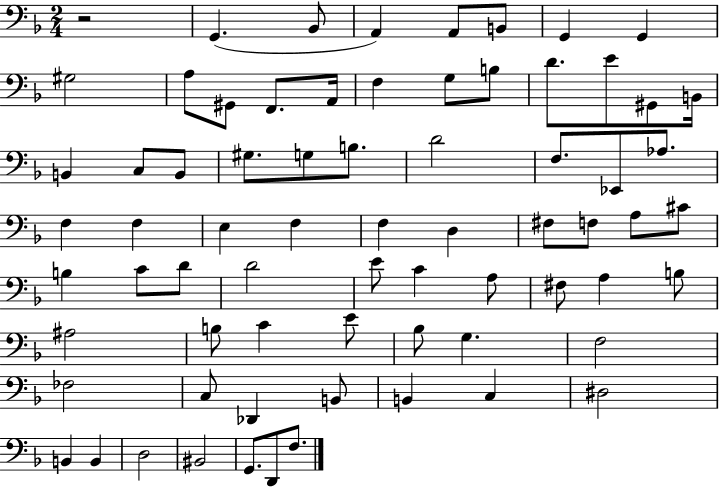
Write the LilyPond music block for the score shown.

{
  \clef bass
  \numericTimeSignature
  \time 2/4
  \key f \major
  r2 | g,4.( bes,8 | a,4) a,8 b,8 | g,4 g,4 | \break gis2 | a8 gis,8 f,8. a,16 | f4 g8 b8 | d'8. e'8 gis,8 b,16 | \break b,4 c8 b,8 | gis8. g8 b8. | d'2 | f8. ees,8 aes8. | \break f4 f4 | e4 f4 | f4 d4 | fis8 f8 a8 cis'8 | \break b4 c'8 d'8 | d'2 | e'8 c'4 a8 | fis8 a4 b8 | \break ais2 | b8 c'4 e'8 | bes8 g4. | f2 | \break fes2 | c8 des,4 b,8 | b,4 c4 | dis2 | \break b,4 b,4 | d2 | bis,2 | g,8. d,8 f8. | \break \bar "|."
}